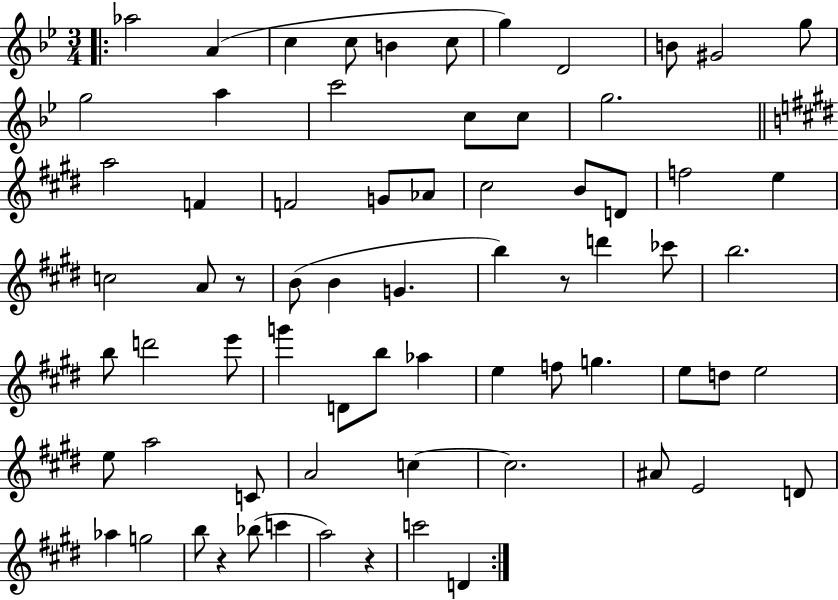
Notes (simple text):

Ab5/h A4/q C5/q C5/e B4/q C5/e G5/q D4/h B4/e G#4/h G5/e G5/h A5/q C6/h C5/e C5/e G5/h. A5/h F4/q F4/h G4/e Ab4/e C#5/h B4/e D4/e F5/h E5/q C5/h A4/e R/e B4/e B4/q G4/q. B5/q R/e D6/q Cb6/e B5/h. B5/e D6/h E6/e G6/q D4/e B5/e Ab5/q E5/q F5/e G5/q. E5/e D5/e E5/h E5/e A5/h C4/e A4/h C5/q C5/h. A#4/e E4/h D4/e Ab5/q G5/h B5/e R/q Bb5/e C6/q A5/h R/q C6/h D4/q